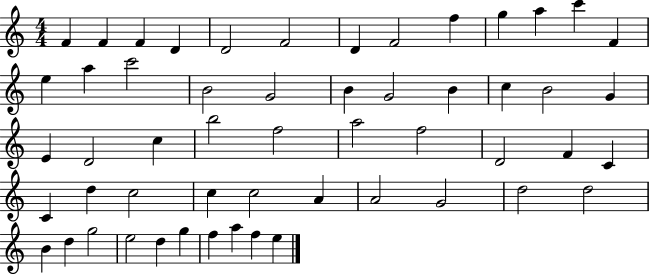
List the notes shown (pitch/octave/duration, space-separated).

F4/q F4/q F4/q D4/q D4/h F4/h D4/q F4/h F5/q G5/q A5/q C6/q F4/q E5/q A5/q C6/h B4/h G4/h B4/q G4/h B4/q C5/q B4/h G4/q E4/q D4/h C5/q B5/h F5/h A5/h F5/h D4/h F4/q C4/q C4/q D5/q C5/h C5/q C5/h A4/q A4/h G4/h D5/h D5/h B4/q D5/q G5/h E5/h D5/q G5/q F5/q A5/q F5/q E5/q